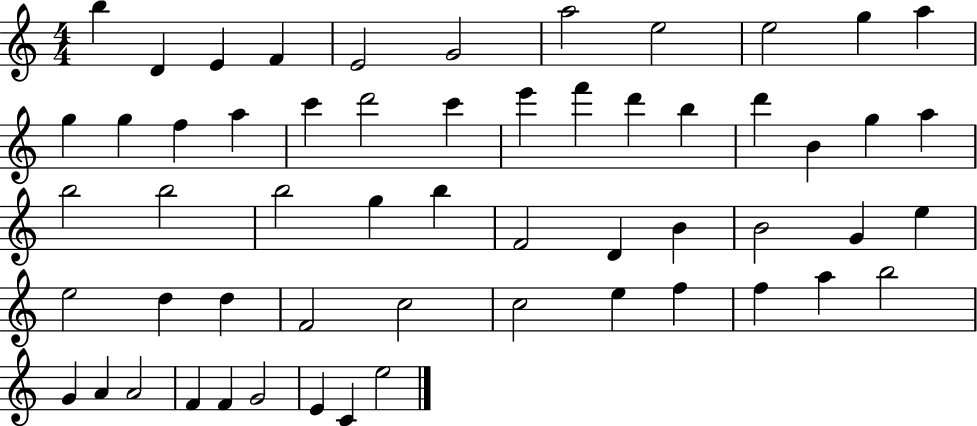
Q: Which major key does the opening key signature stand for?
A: C major